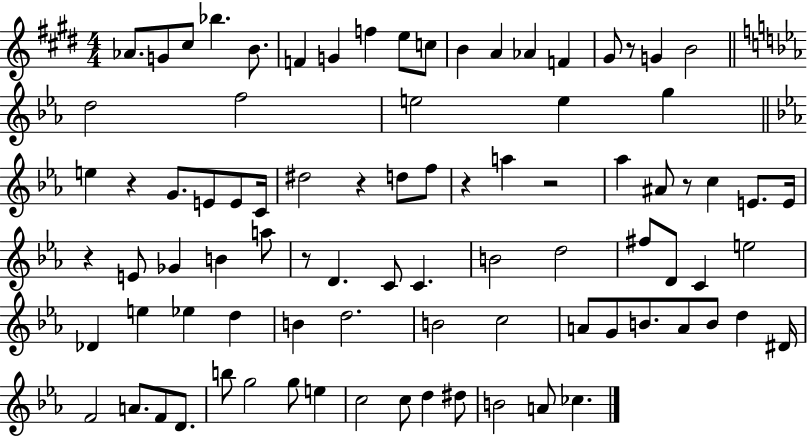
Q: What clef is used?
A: treble